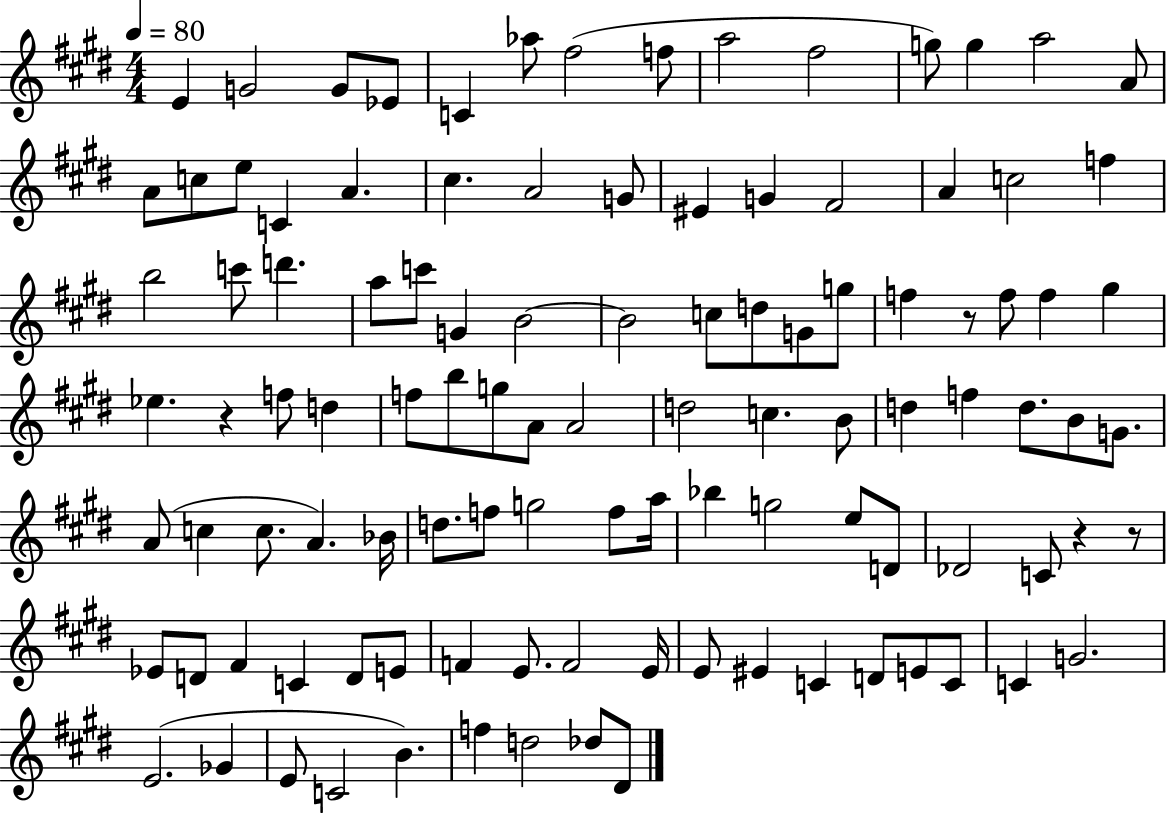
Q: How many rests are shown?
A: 4